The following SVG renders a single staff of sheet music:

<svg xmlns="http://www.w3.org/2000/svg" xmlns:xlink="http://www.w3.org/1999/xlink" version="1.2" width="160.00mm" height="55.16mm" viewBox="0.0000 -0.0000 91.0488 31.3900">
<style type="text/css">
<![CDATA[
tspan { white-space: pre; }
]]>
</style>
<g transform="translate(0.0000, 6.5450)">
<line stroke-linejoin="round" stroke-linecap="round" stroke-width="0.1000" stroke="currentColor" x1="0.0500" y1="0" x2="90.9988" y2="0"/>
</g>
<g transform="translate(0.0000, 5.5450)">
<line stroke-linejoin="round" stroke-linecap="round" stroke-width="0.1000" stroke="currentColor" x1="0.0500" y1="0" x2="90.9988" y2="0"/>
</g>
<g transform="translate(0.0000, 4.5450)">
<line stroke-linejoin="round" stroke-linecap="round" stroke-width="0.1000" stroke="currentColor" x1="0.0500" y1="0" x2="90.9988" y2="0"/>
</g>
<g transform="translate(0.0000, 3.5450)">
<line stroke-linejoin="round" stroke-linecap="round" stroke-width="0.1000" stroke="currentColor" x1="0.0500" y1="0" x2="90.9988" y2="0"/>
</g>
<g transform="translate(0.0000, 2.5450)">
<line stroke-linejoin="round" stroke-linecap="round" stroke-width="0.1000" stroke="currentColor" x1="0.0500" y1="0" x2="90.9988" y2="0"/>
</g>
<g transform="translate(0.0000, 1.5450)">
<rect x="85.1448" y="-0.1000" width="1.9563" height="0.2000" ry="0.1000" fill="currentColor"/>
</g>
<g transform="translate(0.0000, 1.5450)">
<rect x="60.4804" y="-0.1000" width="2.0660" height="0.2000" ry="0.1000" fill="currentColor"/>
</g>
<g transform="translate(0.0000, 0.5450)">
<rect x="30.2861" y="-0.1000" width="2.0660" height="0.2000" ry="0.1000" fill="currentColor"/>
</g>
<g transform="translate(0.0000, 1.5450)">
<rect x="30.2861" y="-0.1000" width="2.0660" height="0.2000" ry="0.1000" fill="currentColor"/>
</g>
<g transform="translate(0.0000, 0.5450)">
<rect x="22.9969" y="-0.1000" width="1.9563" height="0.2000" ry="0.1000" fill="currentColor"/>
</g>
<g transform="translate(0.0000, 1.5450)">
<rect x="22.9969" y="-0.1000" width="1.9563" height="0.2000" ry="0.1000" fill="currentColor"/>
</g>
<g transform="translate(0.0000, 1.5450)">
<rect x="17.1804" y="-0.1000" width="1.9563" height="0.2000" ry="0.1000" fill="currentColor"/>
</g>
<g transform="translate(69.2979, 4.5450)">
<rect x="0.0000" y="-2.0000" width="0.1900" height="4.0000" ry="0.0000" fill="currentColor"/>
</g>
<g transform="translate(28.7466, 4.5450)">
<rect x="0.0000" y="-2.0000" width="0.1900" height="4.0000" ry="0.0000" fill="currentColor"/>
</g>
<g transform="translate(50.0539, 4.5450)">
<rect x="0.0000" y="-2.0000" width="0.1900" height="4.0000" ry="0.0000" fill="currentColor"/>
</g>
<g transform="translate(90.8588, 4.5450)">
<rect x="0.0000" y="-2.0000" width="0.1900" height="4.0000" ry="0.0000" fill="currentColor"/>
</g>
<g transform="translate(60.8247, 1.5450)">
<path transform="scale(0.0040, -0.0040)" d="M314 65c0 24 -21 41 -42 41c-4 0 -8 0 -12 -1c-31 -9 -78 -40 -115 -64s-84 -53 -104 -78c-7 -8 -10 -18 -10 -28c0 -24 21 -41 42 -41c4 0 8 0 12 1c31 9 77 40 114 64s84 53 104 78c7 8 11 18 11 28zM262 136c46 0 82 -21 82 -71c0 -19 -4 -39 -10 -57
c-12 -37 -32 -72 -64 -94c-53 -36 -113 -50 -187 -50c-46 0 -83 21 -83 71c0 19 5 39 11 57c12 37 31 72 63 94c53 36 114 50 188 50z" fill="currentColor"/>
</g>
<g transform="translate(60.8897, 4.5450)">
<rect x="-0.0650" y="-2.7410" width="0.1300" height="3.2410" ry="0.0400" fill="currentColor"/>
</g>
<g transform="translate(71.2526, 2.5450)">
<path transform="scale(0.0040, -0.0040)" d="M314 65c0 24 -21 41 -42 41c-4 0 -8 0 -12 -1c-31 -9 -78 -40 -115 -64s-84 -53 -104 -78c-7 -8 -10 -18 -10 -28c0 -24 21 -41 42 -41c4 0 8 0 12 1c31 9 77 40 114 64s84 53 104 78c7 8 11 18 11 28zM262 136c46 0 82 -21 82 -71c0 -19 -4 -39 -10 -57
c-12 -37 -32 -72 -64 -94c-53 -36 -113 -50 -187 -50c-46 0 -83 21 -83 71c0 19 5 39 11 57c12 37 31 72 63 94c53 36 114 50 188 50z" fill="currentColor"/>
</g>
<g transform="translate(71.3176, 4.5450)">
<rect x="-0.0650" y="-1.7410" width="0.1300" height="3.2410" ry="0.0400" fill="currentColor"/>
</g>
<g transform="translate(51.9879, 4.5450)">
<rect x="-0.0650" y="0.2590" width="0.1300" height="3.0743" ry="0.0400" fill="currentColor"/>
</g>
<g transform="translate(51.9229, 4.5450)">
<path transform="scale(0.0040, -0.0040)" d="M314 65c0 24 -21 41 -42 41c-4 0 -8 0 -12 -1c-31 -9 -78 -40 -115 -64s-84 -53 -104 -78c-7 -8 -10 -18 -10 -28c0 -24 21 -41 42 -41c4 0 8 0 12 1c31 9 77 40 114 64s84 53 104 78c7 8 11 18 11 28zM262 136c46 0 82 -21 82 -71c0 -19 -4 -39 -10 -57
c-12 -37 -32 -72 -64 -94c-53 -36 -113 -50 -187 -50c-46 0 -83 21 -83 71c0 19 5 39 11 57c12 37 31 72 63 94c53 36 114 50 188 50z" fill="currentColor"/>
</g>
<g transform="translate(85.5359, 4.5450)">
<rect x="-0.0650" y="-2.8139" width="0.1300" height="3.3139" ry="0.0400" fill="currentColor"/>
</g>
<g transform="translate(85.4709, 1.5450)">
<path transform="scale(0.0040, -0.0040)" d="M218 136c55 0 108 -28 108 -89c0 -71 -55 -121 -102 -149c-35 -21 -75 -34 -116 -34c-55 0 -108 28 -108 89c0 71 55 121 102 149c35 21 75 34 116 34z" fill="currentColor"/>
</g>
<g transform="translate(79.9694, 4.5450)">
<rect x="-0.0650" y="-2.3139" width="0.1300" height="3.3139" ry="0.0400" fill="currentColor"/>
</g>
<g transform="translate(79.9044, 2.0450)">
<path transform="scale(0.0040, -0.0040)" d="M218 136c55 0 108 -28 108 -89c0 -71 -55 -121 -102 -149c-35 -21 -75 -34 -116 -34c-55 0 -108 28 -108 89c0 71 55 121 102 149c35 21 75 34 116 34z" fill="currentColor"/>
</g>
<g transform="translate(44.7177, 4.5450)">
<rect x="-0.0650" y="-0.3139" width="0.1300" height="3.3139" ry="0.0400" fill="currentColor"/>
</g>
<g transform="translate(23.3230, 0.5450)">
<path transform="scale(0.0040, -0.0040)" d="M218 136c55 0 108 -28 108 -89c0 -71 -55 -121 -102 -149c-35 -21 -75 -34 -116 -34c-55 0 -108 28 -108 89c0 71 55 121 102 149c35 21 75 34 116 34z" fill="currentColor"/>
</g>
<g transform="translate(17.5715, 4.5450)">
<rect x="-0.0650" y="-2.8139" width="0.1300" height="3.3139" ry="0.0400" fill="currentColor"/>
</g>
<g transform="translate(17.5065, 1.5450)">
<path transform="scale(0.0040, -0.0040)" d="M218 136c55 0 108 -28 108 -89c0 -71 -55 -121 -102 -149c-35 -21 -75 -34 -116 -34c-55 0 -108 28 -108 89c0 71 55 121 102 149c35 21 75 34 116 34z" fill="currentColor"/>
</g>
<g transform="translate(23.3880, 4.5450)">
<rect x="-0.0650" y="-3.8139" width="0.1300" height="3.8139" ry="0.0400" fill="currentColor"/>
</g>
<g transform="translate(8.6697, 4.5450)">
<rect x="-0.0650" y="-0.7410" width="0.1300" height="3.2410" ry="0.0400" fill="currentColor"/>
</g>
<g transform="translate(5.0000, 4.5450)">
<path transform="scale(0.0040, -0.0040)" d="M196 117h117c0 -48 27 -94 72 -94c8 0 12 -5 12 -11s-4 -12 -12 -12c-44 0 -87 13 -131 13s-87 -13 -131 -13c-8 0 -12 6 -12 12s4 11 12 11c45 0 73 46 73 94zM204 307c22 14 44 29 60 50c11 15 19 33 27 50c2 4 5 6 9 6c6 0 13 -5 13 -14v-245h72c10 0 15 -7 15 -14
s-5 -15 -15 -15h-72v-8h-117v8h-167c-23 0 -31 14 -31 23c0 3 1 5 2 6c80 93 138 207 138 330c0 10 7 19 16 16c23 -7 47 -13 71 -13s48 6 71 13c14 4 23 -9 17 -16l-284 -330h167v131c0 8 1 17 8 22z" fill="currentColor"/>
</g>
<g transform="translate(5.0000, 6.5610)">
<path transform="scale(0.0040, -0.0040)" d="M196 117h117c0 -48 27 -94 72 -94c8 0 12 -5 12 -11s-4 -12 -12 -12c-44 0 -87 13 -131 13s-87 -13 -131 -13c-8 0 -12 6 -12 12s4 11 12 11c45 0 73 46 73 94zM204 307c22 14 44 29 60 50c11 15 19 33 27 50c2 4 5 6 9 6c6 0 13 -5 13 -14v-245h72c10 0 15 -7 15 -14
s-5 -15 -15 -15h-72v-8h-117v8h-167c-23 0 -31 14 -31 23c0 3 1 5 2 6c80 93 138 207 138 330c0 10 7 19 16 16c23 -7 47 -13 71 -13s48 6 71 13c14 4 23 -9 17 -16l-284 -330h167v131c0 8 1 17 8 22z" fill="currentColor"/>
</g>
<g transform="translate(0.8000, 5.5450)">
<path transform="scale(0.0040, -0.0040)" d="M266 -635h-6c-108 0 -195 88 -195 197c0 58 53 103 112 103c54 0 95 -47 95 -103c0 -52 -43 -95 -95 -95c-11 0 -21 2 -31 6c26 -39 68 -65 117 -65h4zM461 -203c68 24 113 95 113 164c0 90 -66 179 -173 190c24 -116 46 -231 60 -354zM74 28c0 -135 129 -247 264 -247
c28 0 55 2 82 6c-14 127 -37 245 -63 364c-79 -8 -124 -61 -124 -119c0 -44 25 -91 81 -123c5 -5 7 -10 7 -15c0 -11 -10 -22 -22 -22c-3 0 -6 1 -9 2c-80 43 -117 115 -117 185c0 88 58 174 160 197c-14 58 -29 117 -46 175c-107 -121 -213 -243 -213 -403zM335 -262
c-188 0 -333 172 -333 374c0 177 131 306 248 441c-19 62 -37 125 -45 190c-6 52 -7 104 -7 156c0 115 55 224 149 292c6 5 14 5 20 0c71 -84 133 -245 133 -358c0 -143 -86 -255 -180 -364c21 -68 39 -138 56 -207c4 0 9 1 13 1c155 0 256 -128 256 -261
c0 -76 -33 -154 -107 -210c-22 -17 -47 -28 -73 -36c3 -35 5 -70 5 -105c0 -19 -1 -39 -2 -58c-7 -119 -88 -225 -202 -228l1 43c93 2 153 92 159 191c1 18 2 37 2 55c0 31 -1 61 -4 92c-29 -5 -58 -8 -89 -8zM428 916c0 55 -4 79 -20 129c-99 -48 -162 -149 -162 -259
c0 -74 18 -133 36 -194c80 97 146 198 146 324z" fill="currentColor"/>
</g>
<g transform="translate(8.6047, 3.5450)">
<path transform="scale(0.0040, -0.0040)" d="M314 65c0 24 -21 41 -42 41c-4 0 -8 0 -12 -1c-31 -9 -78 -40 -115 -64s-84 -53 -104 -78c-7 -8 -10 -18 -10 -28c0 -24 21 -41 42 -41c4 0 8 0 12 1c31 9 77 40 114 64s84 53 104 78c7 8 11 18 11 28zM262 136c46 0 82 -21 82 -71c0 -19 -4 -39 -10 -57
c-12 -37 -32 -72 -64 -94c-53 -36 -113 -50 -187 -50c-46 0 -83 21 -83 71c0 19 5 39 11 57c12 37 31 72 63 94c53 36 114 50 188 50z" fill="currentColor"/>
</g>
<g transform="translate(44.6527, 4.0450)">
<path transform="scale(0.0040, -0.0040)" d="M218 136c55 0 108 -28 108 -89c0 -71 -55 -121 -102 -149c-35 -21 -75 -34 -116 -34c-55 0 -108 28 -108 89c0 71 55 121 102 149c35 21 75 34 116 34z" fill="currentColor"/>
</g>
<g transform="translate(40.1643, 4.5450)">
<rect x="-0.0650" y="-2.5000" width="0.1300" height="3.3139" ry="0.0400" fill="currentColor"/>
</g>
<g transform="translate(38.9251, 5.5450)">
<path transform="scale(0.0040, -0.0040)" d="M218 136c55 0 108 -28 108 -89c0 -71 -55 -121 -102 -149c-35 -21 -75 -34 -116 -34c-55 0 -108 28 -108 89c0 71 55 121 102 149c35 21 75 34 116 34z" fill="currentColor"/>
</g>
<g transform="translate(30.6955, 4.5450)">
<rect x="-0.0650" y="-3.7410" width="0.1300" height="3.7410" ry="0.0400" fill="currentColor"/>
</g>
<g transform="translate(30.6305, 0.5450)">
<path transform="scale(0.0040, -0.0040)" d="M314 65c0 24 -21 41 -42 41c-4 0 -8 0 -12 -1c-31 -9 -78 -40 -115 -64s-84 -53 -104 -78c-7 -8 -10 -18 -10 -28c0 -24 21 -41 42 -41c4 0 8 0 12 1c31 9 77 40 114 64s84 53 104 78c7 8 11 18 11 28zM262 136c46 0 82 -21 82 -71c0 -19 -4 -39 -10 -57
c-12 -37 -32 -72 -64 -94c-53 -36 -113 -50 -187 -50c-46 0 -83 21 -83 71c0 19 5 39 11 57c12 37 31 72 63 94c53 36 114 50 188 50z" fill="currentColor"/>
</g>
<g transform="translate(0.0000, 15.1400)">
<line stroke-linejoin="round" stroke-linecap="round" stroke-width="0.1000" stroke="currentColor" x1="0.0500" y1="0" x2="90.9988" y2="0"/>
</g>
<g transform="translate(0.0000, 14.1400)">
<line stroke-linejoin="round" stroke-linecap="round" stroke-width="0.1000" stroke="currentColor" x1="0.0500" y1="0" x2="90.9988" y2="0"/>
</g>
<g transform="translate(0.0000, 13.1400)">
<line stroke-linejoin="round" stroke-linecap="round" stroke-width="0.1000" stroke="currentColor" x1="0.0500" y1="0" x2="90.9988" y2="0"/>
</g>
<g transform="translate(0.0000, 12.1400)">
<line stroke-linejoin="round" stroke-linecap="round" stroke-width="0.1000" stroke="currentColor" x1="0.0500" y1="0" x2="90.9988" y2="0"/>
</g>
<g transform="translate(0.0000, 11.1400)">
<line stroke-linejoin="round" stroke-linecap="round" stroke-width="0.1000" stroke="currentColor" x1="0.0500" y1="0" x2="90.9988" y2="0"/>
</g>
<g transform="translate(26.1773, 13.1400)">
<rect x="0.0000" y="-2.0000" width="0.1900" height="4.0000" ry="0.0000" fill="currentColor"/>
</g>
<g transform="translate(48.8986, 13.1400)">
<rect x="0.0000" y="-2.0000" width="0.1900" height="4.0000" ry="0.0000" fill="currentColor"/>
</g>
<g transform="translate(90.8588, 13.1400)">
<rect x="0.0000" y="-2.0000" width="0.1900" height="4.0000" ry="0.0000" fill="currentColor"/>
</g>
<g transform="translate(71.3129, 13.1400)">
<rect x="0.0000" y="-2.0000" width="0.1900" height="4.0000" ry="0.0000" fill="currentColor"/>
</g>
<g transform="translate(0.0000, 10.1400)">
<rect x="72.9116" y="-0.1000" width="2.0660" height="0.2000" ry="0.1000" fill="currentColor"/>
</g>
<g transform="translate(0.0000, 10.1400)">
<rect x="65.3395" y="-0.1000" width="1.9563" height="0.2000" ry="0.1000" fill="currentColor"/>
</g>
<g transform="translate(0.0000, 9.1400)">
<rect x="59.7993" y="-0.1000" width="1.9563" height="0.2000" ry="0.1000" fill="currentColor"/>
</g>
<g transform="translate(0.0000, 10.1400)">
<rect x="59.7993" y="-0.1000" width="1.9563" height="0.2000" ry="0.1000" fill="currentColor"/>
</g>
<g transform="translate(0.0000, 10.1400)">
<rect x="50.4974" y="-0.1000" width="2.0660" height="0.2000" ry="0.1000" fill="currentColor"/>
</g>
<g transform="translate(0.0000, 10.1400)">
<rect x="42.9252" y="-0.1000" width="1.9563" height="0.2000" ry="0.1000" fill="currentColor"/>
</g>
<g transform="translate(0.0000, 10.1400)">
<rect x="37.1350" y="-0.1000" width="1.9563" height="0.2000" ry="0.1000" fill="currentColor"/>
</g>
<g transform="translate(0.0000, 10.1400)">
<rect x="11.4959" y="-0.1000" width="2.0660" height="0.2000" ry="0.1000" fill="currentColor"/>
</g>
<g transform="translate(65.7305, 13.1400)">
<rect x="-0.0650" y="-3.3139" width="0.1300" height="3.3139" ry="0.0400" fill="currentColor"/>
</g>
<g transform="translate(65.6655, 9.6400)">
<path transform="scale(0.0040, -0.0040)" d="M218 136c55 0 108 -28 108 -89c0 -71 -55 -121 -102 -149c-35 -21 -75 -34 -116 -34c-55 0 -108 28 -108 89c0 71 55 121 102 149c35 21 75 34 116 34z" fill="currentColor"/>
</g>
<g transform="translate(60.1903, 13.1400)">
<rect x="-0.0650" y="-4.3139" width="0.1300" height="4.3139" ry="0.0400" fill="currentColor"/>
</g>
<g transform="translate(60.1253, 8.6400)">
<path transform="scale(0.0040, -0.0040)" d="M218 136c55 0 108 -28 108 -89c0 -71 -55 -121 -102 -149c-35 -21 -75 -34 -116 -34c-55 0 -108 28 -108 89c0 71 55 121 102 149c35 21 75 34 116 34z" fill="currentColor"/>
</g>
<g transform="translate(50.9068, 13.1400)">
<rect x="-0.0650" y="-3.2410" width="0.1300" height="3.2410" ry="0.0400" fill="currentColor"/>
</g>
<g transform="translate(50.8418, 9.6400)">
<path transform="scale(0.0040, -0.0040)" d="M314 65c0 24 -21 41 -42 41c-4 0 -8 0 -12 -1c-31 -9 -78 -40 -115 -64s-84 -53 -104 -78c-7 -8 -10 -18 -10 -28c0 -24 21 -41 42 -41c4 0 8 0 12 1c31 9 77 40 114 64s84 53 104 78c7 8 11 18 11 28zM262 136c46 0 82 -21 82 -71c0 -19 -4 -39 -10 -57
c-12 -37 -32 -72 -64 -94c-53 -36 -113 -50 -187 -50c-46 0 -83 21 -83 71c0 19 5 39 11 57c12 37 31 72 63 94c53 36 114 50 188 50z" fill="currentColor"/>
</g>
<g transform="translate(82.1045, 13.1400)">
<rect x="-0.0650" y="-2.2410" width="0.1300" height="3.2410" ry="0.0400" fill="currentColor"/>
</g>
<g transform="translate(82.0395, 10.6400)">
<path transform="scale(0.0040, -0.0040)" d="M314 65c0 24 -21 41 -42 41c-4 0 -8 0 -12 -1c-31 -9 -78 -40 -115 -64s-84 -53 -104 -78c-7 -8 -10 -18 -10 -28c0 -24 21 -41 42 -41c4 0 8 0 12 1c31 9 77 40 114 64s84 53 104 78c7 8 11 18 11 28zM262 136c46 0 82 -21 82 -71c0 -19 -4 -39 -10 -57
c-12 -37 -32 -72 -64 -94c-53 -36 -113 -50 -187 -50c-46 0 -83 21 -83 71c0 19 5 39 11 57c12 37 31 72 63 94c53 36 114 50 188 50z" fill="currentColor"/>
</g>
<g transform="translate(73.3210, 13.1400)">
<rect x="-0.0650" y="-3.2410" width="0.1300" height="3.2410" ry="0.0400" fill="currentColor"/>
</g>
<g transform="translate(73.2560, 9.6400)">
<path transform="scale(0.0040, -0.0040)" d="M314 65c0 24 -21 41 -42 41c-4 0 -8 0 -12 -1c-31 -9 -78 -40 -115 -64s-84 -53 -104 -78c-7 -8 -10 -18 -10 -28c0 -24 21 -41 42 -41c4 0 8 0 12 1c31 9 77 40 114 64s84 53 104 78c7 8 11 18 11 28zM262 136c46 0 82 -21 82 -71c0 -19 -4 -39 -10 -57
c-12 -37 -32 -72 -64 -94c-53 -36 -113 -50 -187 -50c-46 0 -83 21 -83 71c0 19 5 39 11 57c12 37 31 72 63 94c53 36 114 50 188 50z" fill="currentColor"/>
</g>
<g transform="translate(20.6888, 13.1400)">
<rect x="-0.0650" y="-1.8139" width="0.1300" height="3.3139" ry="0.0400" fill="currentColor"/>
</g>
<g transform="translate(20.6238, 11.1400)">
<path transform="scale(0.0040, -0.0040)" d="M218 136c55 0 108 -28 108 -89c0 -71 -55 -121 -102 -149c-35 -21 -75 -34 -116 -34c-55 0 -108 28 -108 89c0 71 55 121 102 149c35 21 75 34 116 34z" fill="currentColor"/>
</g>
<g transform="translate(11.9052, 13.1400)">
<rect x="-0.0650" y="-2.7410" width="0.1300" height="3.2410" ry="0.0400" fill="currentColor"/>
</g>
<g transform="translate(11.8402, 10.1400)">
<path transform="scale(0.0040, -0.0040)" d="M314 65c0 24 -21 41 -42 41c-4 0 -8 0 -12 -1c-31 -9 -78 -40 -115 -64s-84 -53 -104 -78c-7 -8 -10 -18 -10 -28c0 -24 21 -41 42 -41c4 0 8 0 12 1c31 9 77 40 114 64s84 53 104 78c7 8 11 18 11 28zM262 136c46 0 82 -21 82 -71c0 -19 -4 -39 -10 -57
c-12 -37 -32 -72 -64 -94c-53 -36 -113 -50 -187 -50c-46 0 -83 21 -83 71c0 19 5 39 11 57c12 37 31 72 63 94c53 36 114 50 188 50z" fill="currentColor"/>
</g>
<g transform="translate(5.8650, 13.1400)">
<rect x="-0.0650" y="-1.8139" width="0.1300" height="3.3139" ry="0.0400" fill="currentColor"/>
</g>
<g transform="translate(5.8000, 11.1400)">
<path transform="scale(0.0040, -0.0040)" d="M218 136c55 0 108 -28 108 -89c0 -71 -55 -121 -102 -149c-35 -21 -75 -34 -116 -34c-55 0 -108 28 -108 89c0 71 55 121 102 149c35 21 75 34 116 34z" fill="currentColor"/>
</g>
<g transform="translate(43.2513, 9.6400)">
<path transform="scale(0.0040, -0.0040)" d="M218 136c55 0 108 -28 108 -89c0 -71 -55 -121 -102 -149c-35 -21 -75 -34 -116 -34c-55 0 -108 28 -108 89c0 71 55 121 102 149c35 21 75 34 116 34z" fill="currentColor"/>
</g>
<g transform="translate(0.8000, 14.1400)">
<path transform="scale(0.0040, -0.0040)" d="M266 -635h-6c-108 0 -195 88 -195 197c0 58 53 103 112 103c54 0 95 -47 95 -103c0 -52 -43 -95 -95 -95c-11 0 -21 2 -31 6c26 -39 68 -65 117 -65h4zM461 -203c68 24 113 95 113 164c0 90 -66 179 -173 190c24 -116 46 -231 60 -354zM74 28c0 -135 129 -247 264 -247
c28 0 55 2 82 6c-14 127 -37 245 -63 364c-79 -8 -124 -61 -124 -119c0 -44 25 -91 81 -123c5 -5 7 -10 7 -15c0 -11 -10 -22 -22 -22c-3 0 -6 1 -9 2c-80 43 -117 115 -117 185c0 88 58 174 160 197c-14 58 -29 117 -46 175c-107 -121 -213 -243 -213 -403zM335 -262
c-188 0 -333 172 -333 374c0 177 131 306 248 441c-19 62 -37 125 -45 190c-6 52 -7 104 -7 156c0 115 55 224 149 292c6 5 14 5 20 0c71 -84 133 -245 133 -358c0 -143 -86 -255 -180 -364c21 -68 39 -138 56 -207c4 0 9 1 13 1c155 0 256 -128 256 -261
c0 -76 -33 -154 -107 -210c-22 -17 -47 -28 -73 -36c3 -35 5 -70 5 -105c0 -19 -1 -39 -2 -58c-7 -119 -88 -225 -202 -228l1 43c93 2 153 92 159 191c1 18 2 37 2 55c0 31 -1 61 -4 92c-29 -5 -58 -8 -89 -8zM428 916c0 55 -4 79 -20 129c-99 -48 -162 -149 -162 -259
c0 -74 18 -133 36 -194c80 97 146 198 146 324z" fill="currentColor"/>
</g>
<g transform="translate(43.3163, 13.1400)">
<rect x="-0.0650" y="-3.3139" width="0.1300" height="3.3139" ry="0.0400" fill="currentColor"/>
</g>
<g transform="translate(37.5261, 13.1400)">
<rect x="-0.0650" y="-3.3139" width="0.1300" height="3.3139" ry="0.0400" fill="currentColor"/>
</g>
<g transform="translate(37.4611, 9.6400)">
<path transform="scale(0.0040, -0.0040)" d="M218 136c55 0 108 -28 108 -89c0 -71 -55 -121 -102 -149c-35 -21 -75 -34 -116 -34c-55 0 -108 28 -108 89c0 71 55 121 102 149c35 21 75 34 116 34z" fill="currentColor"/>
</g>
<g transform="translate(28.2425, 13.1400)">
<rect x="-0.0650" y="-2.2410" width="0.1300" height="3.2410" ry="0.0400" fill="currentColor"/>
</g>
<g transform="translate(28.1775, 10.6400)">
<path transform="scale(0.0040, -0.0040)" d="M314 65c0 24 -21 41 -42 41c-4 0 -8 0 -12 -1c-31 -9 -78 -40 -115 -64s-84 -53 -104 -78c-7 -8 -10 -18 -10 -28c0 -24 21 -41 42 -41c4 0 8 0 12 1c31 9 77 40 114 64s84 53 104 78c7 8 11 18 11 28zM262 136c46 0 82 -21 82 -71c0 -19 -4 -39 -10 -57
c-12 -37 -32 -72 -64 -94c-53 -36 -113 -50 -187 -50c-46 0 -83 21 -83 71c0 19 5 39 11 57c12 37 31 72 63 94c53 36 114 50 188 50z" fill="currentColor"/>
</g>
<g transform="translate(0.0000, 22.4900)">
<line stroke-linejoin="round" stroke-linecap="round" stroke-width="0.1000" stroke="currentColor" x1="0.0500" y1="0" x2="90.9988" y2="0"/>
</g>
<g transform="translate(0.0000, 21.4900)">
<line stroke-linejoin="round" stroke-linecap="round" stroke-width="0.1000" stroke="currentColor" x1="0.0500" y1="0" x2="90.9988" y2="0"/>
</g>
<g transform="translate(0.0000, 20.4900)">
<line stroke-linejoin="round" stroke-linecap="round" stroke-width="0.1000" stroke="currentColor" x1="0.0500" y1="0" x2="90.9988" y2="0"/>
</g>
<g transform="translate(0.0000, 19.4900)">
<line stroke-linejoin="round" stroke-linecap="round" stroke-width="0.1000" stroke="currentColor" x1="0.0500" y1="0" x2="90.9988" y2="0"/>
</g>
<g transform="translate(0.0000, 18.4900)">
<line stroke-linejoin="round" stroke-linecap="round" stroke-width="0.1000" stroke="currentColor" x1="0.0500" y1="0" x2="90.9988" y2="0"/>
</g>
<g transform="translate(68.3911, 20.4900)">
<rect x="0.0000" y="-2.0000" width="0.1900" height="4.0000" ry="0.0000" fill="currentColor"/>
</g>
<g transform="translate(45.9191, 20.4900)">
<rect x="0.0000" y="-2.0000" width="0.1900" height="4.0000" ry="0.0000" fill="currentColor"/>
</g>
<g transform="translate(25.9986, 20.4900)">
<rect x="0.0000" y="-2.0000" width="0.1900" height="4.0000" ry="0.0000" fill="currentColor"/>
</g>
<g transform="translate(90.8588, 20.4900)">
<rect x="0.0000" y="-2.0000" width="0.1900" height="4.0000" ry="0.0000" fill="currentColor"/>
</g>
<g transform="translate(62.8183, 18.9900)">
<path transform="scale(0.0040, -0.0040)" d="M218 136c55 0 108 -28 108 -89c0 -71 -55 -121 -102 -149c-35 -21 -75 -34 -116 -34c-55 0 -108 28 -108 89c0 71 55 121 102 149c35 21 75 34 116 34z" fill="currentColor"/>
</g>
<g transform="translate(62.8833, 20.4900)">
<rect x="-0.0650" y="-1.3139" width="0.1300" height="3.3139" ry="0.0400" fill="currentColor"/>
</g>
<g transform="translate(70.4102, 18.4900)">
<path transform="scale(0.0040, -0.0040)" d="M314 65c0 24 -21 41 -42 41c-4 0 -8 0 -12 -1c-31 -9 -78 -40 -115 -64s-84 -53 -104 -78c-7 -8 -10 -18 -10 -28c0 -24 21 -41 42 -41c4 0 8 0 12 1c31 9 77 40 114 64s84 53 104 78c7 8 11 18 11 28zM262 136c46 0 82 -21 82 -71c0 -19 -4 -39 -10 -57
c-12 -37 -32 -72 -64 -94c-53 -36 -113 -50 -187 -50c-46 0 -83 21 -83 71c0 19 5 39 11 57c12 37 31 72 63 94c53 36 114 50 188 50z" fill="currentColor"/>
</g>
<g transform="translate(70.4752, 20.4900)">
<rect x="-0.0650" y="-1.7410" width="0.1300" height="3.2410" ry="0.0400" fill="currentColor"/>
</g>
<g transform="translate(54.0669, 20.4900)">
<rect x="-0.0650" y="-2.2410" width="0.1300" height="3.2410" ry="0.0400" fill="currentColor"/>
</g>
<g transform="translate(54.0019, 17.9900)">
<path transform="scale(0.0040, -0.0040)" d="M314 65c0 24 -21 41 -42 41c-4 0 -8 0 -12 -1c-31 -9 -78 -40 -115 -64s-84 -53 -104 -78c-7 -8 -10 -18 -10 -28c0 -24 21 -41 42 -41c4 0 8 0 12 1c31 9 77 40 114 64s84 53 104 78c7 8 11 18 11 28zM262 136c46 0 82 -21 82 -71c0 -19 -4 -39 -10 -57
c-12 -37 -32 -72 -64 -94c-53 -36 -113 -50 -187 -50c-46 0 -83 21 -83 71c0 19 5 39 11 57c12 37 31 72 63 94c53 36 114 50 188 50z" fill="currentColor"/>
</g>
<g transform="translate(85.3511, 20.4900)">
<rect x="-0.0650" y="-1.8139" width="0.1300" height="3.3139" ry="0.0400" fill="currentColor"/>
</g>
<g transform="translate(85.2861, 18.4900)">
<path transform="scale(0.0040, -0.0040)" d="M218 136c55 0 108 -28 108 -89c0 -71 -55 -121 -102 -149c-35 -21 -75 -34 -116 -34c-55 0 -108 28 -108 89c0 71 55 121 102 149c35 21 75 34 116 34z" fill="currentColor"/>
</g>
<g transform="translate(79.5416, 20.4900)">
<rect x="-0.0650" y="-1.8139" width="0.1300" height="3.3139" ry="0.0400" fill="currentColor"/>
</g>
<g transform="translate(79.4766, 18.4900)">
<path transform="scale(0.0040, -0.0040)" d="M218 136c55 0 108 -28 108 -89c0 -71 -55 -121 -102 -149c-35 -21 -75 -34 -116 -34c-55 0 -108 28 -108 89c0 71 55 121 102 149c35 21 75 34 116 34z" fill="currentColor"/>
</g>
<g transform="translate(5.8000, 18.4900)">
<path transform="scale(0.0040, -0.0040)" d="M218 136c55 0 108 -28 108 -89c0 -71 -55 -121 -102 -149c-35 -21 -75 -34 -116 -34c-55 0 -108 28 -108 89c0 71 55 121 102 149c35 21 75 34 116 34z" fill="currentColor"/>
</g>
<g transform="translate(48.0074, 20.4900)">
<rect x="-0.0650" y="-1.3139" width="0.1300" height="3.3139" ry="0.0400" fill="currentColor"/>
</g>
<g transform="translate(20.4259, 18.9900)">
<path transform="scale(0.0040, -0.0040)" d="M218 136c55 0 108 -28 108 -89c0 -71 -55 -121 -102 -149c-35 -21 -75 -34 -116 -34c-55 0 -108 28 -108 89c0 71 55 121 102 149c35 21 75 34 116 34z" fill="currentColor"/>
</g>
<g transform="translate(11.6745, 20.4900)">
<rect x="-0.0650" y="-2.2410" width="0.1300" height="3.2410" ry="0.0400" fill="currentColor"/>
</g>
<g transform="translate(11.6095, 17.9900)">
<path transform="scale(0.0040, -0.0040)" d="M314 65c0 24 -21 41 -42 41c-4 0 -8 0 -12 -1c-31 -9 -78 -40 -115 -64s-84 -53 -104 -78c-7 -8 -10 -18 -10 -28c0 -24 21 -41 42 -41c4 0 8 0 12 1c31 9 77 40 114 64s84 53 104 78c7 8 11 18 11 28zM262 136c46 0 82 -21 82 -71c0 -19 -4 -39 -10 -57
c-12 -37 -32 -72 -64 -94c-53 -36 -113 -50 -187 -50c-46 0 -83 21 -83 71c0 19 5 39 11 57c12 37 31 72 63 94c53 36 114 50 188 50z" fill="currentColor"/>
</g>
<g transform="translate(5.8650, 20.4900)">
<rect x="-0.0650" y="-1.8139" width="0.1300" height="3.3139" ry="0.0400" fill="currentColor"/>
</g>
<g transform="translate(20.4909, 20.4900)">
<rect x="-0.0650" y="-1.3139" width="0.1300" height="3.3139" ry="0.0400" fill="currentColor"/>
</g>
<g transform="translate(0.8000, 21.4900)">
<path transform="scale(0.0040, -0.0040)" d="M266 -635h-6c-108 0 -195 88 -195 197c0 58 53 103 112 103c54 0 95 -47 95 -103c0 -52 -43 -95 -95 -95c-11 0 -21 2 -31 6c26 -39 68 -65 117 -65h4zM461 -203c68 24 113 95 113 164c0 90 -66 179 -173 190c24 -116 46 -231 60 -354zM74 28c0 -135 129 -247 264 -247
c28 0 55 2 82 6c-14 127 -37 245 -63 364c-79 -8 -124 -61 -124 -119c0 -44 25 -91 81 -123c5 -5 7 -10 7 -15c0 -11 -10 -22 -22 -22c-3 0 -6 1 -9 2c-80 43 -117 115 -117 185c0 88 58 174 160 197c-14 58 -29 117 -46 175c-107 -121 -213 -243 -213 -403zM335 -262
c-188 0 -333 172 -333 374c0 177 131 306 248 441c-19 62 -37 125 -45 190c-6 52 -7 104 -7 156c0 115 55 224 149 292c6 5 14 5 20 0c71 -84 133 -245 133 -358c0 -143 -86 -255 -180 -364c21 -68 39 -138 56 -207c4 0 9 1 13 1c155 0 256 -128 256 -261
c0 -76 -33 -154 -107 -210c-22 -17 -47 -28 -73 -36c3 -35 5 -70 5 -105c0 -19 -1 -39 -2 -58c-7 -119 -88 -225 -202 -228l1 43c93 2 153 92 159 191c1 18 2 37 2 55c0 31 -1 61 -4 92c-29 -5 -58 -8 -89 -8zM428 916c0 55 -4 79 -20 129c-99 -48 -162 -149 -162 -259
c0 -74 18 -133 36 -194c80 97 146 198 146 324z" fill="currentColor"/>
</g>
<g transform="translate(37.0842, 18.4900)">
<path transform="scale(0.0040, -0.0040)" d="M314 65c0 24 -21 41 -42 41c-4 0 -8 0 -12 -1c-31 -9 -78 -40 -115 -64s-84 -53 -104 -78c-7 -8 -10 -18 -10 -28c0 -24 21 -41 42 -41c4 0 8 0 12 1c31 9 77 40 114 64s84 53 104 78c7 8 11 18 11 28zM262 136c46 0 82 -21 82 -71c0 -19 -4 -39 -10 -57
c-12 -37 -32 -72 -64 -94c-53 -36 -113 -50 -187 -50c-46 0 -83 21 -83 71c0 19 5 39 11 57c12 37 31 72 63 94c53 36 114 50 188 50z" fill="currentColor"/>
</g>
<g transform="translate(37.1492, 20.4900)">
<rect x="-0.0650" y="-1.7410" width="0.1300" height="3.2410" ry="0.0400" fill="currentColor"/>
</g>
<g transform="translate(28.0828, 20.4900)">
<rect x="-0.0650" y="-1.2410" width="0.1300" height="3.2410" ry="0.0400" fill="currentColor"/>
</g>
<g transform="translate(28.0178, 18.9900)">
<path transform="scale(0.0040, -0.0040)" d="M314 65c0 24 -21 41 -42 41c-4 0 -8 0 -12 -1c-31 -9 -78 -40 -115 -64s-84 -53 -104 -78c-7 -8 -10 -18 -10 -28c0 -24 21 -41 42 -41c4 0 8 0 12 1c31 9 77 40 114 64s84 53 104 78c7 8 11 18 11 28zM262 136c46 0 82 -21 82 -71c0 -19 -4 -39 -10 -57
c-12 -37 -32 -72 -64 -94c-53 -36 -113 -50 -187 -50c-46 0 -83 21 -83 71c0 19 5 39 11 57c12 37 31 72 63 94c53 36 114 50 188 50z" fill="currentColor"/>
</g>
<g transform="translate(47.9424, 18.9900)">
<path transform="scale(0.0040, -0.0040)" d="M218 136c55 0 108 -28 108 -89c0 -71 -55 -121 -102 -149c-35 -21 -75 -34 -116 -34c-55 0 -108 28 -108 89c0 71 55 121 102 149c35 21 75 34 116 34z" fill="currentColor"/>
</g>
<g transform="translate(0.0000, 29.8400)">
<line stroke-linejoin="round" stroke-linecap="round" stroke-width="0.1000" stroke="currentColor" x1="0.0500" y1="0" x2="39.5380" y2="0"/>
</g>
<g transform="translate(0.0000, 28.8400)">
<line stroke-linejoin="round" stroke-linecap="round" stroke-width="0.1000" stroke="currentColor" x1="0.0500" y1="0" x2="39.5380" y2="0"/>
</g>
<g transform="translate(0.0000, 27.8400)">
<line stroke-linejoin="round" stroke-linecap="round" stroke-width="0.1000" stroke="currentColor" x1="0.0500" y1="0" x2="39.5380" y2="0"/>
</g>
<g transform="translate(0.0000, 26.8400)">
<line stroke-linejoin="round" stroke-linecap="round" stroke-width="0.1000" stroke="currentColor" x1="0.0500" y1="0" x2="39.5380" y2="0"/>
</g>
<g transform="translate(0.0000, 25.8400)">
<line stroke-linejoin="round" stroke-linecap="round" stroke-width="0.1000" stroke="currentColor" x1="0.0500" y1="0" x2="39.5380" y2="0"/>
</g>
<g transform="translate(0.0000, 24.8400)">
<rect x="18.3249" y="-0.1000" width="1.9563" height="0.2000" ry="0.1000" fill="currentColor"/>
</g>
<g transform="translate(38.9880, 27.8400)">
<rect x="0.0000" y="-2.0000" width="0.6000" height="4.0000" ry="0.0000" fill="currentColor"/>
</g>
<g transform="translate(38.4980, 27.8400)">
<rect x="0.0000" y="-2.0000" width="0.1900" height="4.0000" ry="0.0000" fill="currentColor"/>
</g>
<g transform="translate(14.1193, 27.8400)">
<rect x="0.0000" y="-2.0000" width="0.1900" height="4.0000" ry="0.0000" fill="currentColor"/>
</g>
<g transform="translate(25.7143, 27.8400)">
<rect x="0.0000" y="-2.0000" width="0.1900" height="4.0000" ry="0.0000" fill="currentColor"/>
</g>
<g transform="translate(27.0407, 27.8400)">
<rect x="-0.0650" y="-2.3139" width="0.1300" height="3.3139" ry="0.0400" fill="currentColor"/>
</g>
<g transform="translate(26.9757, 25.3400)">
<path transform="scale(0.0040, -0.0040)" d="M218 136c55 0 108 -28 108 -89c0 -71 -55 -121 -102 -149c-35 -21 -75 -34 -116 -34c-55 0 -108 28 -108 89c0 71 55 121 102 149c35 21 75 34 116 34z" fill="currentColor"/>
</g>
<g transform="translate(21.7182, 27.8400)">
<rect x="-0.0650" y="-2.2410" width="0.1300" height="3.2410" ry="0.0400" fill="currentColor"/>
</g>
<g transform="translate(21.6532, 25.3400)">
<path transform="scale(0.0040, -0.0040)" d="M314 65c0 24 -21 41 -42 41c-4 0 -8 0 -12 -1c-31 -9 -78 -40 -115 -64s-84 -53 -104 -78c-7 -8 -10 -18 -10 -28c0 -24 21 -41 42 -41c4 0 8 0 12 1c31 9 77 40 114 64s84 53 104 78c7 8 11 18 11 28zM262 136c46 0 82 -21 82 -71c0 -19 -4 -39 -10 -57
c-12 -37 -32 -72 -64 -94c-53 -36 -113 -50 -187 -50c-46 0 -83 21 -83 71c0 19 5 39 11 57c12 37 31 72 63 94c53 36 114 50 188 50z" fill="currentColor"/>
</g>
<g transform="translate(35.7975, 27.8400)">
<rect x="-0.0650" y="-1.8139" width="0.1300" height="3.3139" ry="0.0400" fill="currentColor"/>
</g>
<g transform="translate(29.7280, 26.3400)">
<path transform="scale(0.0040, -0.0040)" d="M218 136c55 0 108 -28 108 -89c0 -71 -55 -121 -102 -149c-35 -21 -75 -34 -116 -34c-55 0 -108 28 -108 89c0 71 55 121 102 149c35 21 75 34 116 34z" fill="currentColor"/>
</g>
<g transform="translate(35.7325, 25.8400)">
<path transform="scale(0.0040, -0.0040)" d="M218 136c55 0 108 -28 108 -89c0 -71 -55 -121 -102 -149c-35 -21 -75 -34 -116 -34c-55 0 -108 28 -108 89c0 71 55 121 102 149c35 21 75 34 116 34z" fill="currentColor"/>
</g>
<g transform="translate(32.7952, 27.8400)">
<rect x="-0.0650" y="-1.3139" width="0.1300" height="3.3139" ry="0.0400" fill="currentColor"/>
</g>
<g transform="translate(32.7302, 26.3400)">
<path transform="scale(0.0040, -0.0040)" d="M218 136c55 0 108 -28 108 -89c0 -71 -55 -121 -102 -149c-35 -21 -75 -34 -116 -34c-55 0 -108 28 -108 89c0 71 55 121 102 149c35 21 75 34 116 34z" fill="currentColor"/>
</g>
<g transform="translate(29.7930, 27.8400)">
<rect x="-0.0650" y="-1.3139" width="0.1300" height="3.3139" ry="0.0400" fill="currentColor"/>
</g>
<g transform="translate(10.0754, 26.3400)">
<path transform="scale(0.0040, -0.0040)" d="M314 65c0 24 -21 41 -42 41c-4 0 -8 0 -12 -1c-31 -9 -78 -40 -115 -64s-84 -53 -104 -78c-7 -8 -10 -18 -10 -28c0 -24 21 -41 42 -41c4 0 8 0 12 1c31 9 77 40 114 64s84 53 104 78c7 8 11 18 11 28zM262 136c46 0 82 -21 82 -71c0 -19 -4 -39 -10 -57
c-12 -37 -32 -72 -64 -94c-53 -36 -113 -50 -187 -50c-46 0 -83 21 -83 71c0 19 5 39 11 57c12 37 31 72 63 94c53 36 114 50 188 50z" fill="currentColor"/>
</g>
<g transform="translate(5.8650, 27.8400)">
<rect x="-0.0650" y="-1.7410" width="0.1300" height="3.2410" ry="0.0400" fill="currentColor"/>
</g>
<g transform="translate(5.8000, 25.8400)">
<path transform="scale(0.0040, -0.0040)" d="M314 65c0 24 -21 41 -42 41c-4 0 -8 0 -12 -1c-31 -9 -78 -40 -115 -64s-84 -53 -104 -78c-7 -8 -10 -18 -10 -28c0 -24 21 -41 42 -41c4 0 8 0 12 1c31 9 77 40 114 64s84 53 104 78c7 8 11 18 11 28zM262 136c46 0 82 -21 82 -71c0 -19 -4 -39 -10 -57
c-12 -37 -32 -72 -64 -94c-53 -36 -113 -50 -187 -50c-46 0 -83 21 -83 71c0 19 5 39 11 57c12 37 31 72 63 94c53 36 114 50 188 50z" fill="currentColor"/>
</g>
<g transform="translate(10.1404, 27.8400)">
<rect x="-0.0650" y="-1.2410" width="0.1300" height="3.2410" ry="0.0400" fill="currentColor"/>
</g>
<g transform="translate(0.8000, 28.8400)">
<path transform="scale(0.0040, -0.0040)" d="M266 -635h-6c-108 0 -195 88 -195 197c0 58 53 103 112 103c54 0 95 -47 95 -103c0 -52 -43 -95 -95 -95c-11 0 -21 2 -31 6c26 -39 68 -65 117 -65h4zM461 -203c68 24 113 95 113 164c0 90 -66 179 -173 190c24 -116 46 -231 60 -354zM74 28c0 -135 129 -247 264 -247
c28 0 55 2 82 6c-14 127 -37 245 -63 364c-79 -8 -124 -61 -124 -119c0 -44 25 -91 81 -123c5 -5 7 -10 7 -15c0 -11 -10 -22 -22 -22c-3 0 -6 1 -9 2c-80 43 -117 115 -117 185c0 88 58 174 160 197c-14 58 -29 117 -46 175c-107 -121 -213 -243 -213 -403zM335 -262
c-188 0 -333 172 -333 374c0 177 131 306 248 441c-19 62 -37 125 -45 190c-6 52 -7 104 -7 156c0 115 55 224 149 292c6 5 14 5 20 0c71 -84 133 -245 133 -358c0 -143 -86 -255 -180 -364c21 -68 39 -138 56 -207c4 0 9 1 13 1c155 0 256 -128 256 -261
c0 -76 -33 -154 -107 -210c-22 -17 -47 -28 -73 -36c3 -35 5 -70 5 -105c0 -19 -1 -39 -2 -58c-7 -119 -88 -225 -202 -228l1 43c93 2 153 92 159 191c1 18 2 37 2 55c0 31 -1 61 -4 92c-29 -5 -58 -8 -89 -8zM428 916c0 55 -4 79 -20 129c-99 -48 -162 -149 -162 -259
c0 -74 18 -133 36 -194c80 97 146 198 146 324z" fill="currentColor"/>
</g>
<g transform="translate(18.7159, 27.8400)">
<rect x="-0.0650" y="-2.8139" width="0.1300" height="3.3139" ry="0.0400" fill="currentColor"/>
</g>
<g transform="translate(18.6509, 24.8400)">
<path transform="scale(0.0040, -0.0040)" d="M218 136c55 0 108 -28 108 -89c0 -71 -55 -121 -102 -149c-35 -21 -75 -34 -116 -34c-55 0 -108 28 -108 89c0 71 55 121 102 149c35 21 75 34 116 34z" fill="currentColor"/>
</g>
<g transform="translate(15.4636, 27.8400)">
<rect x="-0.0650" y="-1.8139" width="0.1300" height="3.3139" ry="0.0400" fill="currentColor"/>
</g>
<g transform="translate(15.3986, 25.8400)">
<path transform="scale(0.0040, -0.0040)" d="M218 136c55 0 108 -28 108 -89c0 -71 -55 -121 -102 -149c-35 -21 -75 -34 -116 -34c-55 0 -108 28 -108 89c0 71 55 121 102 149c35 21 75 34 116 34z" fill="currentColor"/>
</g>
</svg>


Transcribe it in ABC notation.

X:1
T:
M:4/4
L:1/8
K:C
d4 a2 c'2 | c'4 G2 c2 | B4 a4 | f4 g2 a2 |
f2 a4 f2 | g4 b2 b2 | b4 d'2 b2 | b4 g4 |
f2 g4 e2 | e4 f4 | e2 g4 e2 | f4 f2 f2 |
f4 e4 | f2 a2 g4 | g2 e2 e2 f2 |]